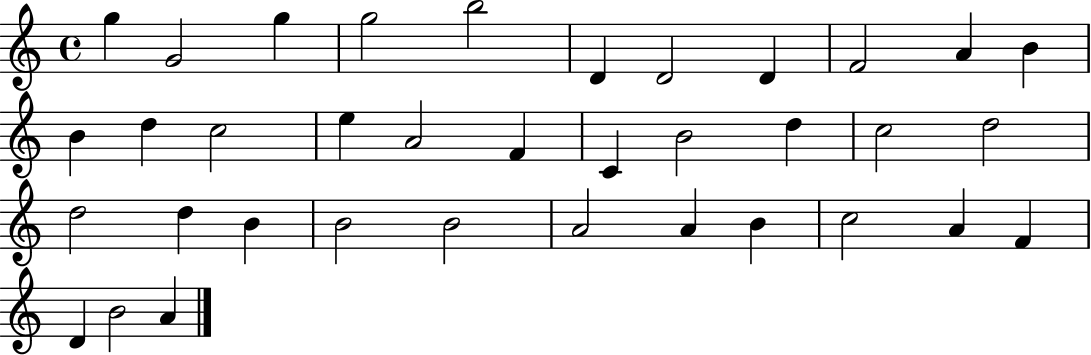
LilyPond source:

{
  \clef treble
  \time 4/4
  \defaultTimeSignature
  \key c \major
  g''4 g'2 g''4 | g''2 b''2 | d'4 d'2 d'4 | f'2 a'4 b'4 | \break b'4 d''4 c''2 | e''4 a'2 f'4 | c'4 b'2 d''4 | c''2 d''2 | \break d''2 d''4 b'4 | b'2 b'2 | a'2 a'4 b'4 | c''2 a'4 f'4 | \break d'4 b'2 a'4 | \bar "|."
}